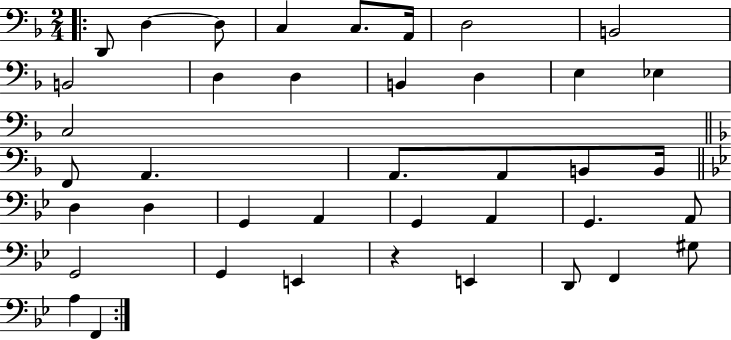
{
  \clef bass
  \numericTimeSignature
  \time 2/4
  \key f \major
  \repeat volta 2 { \bar ".|:" d,8 d4~ d8 | c4 c8. a,16 | d2 | b,2 | \break b,2 | d4 d4 | b,4 d4 | e4 ees4 | \break c2 | \bar "||" \break \key f \major f,8 a,4. | a,8. a,8 b,8 b,16 | \bar "||" \break \key g \minor d4 d4 | g,4 a,4 | g,4 a,4 | g,4. a,8 | \break g,2 | g,4 e,4 | r4 e,4 | d,8 f,4 gis8 | \break a4 f,4 | }
}